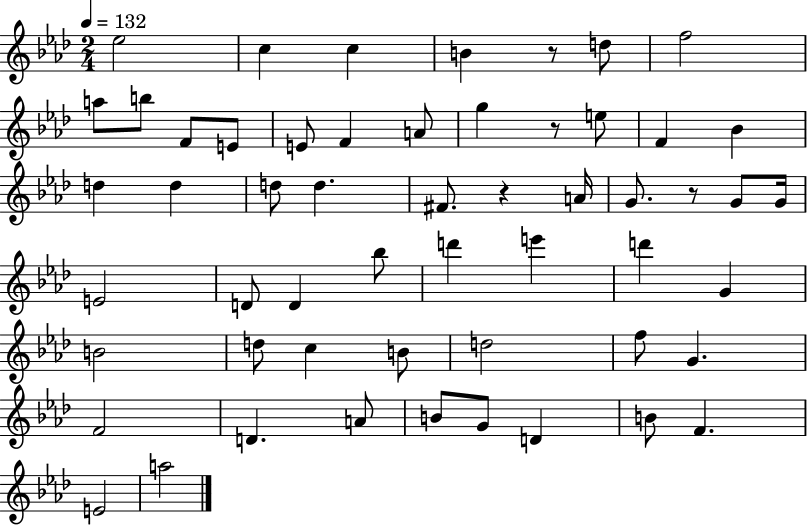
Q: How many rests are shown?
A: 4